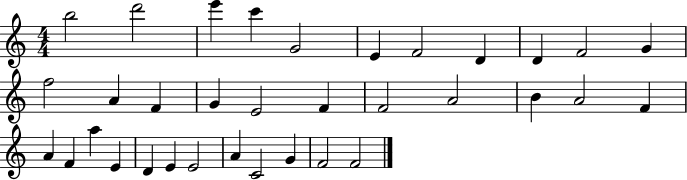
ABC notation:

X:1
T:
M:4/4
L:1/8
K:C
b4 d'4 | e'2 c'2 G4 | E2 F4 D2 | D2 F4 G2 |
f4 A2 F2 | G2 E4 F2 | F4 A4 | B2 A4 F2 |
A2 F2 a2 E2 | D2 E2 E4 | A2 C4 G2 | F4 F4 |]